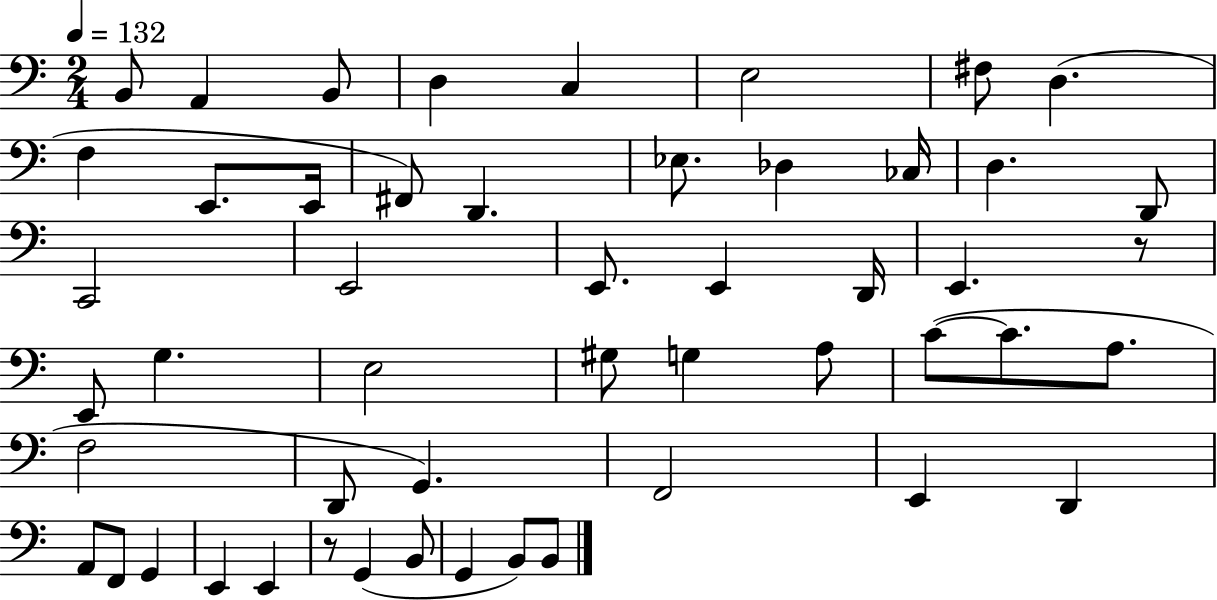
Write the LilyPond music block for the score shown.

{
  \clef bass
  \numericTimeSignature
  \time 2/4
  \key c \major
  \tempo 4 = 132
  b,8 a,4 b,8 | d4 c4 | e2 | fis8 d4.( | \break f4 e,8. e,16 | fis,8) d,4. | ees8. des4 ces16 | d4. d,8 | \break c,2 | e,2 | e,8. e,4 d,16 | e,4. r8 | \break e,8 g4. | e2 | gis8 g4 a8 | c'8~( c'8. a8. | \break f2 | d,8 g,4.) | f,2 | e,4 d,4 | \break a,8 f,8 g,4 | e,4 e,4 | r8 g,4( b,8 | g,4 b,8) b,8 | \break \bar "|."
}